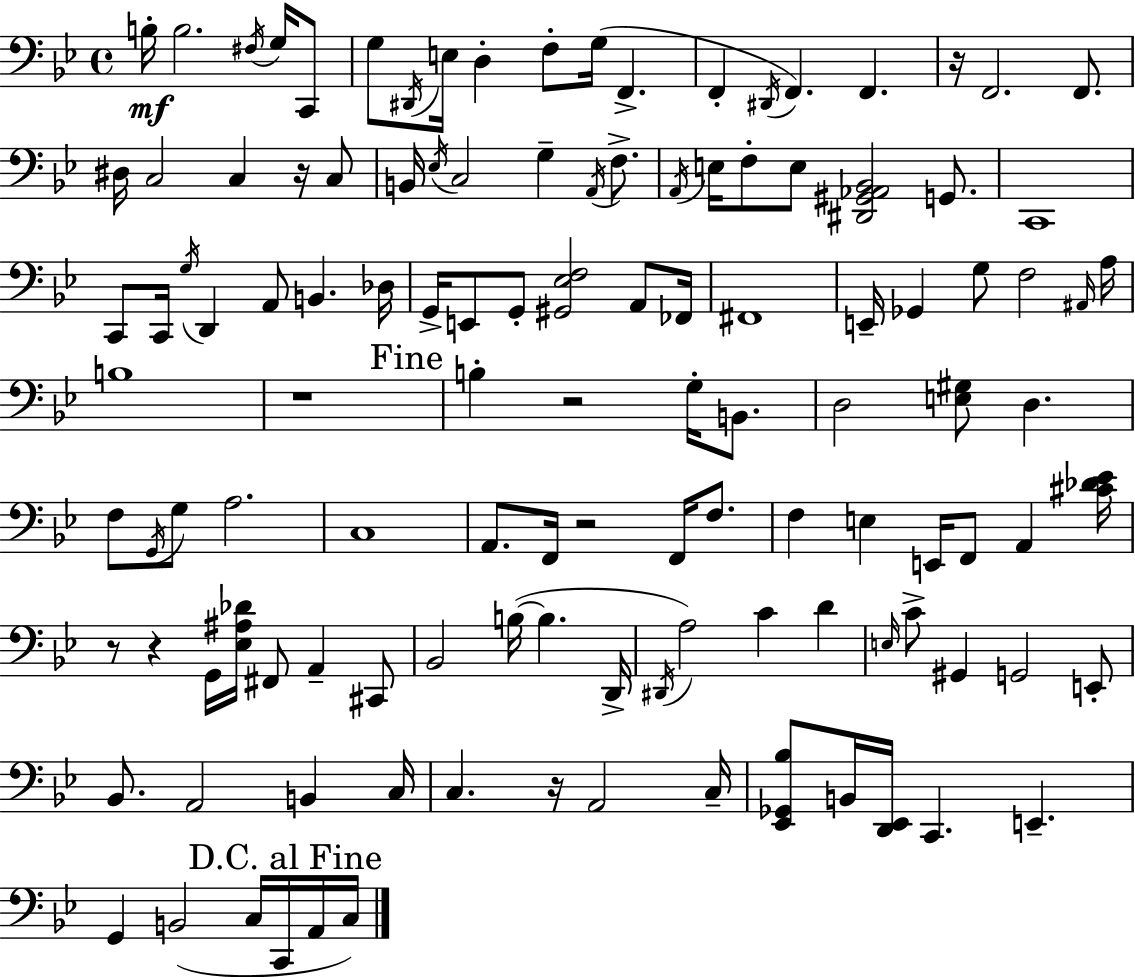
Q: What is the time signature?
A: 4/4